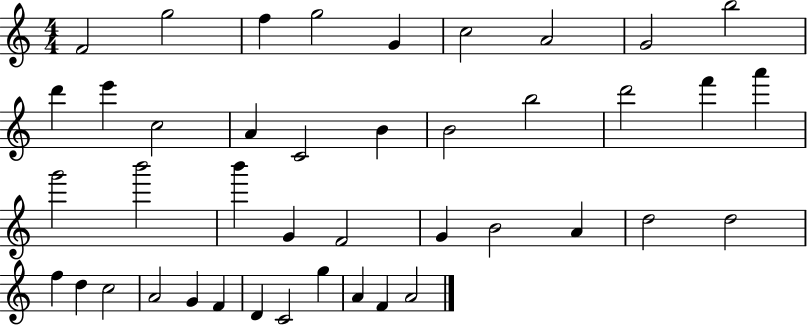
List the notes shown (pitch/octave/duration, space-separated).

F4/h G5/h F5/q G5/h G4/q C5/h A4/h G4/h B5/h D6/q E6/q C5/h A4/q C4/h B4/q B4/h B5/h D6/h F6/q A6/q G6/h B6/h B6/q G4/q F4/h G4/q B4/h A4/q D5/h D5/h F5/q D5/q C5/h A4/h G4/q F4/q D4/q C4/h G5/q A4/q F4/q A4/h